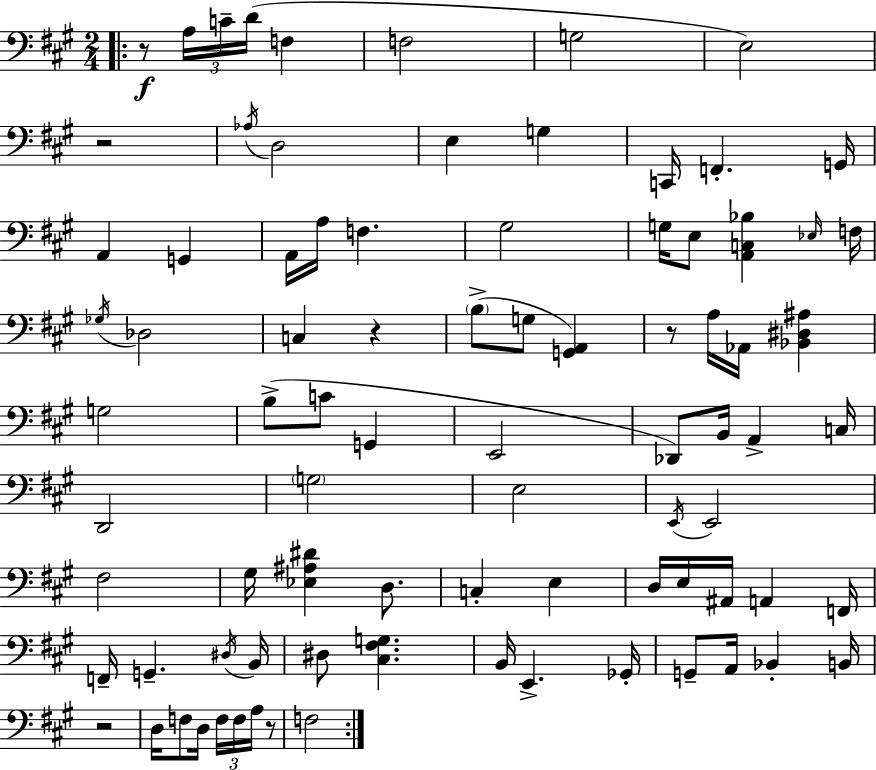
R/e 3(A3/s C4/s D4/s) F3/q F3/h G3/h E3/h R/h {Ab3/s} D3/h E3/q G3/q C2/s F2/q. G2/s A2/q G2/q A2/s A3/s F3/q. G#3/h G3/s E3/e [A2,C3,Bb3]/q {Eb3/s} F3/s {Gb3/s} Db3/h C3/q R/q B3/e G3/e [G2,A2]/q R/e A3/s Ab2/s [Bb2,D#3,A#3]/q G3/h B3/e C4/e G2/q E2/h Db2/e B2/s A2/q C3/s D2/h G3/h E3/h {E2/s} E2/h F#3/h G#3/s [Eb3,A#3,D#4]/q D3/e. C3/q E3/q D3/s E3/s A#2/s A2/q F2/s F2/s G2/q. {D#3/s} B2/s D#3/e [C#3,F#3,G3]/q. B2/s E2/q. Gb2/s G2/e A2/s Bb2/q B2/s R/h D3/s F3/e D3/s 3(F3/s F3/s A3/s) R/e F3/h